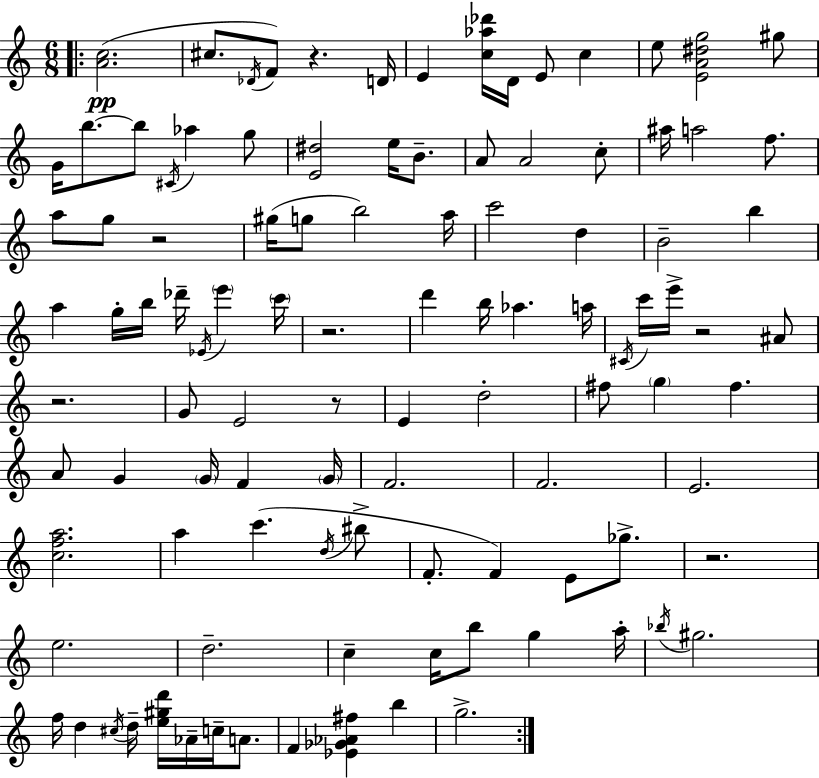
[A4,C5]/h. C#5/e. {Db4/s} F4/e R/q. D4/s E4/q [C5,Ab5,Db6]/s D4/s E4/e C5/q E5/e [E4,A4,D#5,G5]/h G#5/e G4/s B5/e. B5/e {C#4/s} Ab5/q G5/e [E4,D#5]/h E5/s B4/e. A4/e A4/h C5/e A#5/s A5/h F5/e. A5/e G5/e R/h G#5/s G5/e B5/h A5/s C6/h D5/q B4/h B5/q A5/q G5/s B5/s Db6/s {Eb4/s} E6/q C6/s R/h. D6/q B5/s Ab5/q. A5/s {C#4/s} C6/s E6/s R/h A#4/e R/h. G4/e E4/h R/e E4/q D5/h F#5/e G5/q F#5/q. A4/e G4/q G4/s F4/q G4/s F4/h. F4/h. E4/h. [C5,F5,A5]/h. A5/q C6/q. {D5/s} B#5/e F4/e. F4/q E4/e Gb5/e. R/h. E5/h. D5/h. C5/q C5/s B5/e G5/q A5/s {Bb5/s} G#5/h. F5/s D5/q {C#5/s} D5/s [E5,G#5,D6]/s Ab4/s C5/s A4/e. F4/q [Eb4,Gb4,Ab4,F#5]/q B5/q G5/h.